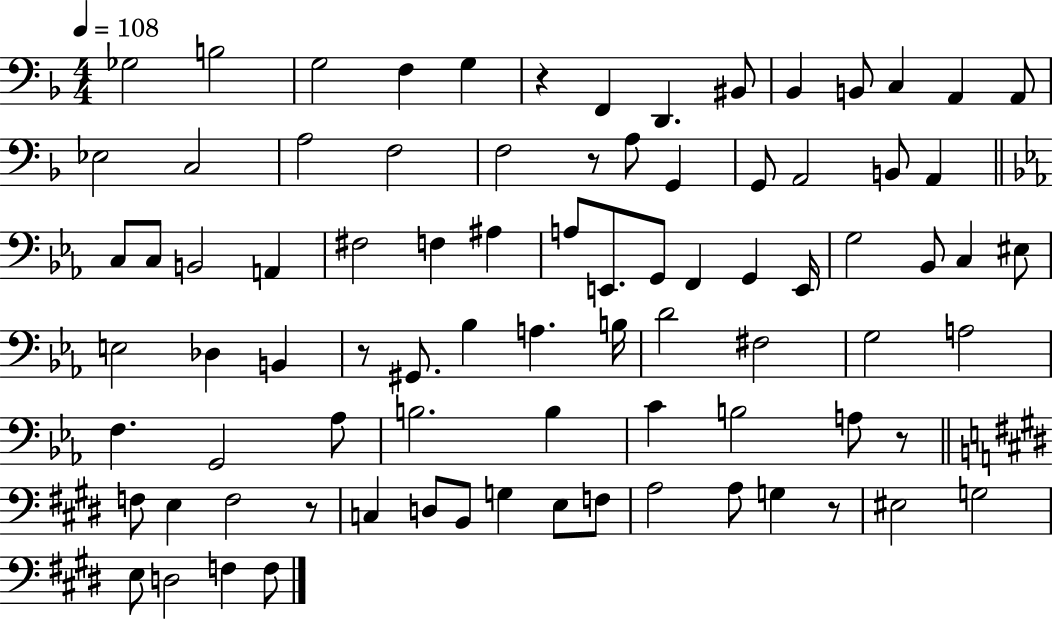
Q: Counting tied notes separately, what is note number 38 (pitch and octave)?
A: G3